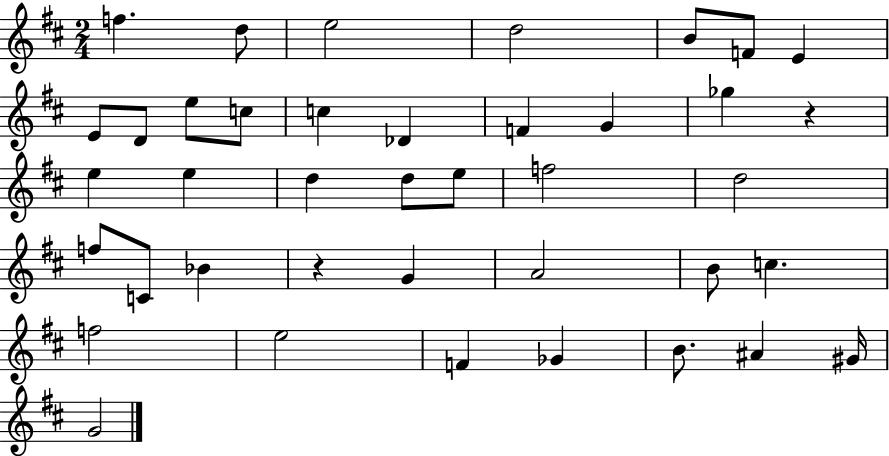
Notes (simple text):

F5/q. D5/e E5/h D5/h B4/e F4/e E4/q E4/e D4/e E5/e C5/e C5/q Db4/q F4/q G4/q Gb5/q R/q E5/q E5/q D5/q D5/e E5/e F5/h D5/h F5/e C4/e Bb4/q R/q G4/q A4/h B4/e C5/q. F5/h E5/h F4/q Gb4/q B4/e. A#4/q G#4/s G4/h